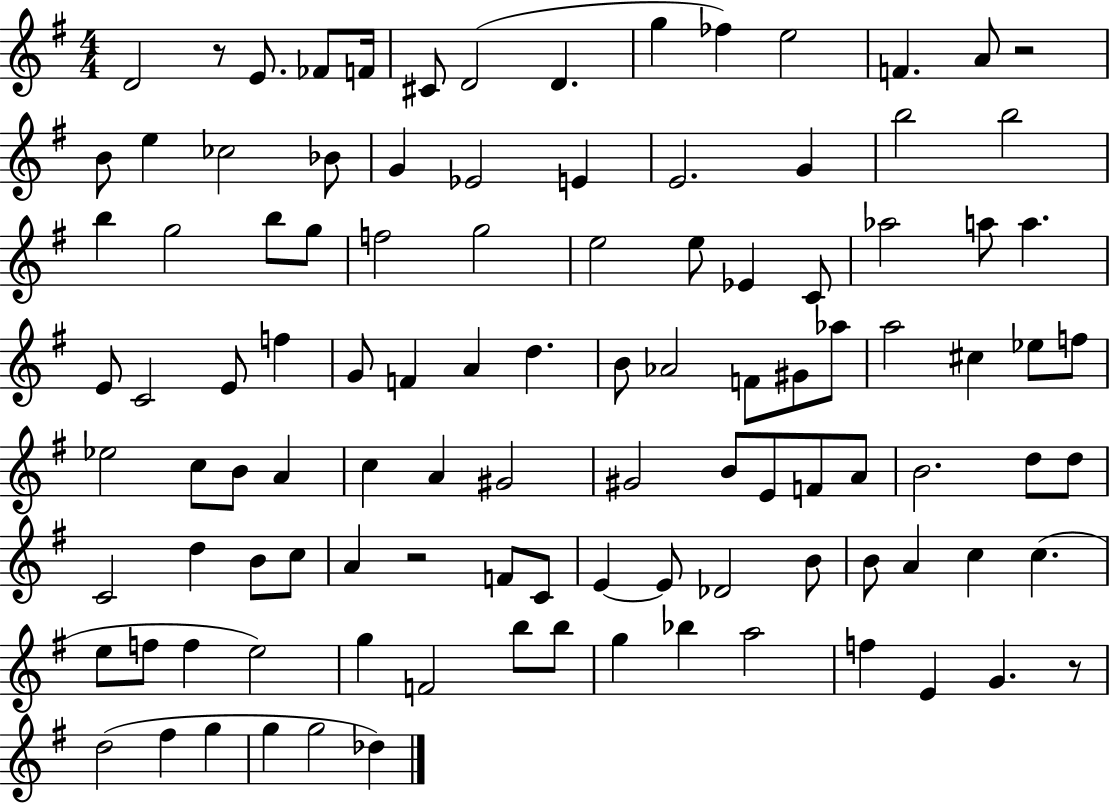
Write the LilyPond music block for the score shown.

{
  \clef treble
  \numericTimeSignature
  \time 4/4
  \key g \major
  d'2 r8 e'8. fes'8 f'16 | cis'8 d'2( d'4. | g''4 fes''4) e''2 | f'4. a'8 r2 | \break b'8 e''4 ces''2 bes'8 | g'4 ees'2 e'4 | e'2. g'4 | b''2 b''2 | \break b''4 g''2 b''8 g''8 | f''2 g''2 | e''2 e''8 ees'4 c'8 | aes''2 a''8 a''4. | \break e'8 c'2 e'8 f''4 | g'8 f'4 a'4 d''4. | b'8 aes'2 f'8 gis'8 aes''8 | a''2 cis''4 ees''8 f''8 | \break ees''2 c''8 b'8 a'4 | c''4 a'4 gis'2 | gis'2 b'8 e'8 f'8 a'8 | b'2. d''8 d''8 | \break c'2 d''4 b'8 c''8 | a'4 r2 f'8 c'8 | e'4~ e'8 des'2 b'8 | b'8 a'4 c''4 c''4.( | \break e''8 f''8 f''4 e''2) | g''4 f'2 b''8 b''8 | g''4 bes''4 a''2 | f''4 e'4 g'4. r8 | \break d''2( fis''4 g''4 | g''4 g''2 des''4) | \bar "|."
}